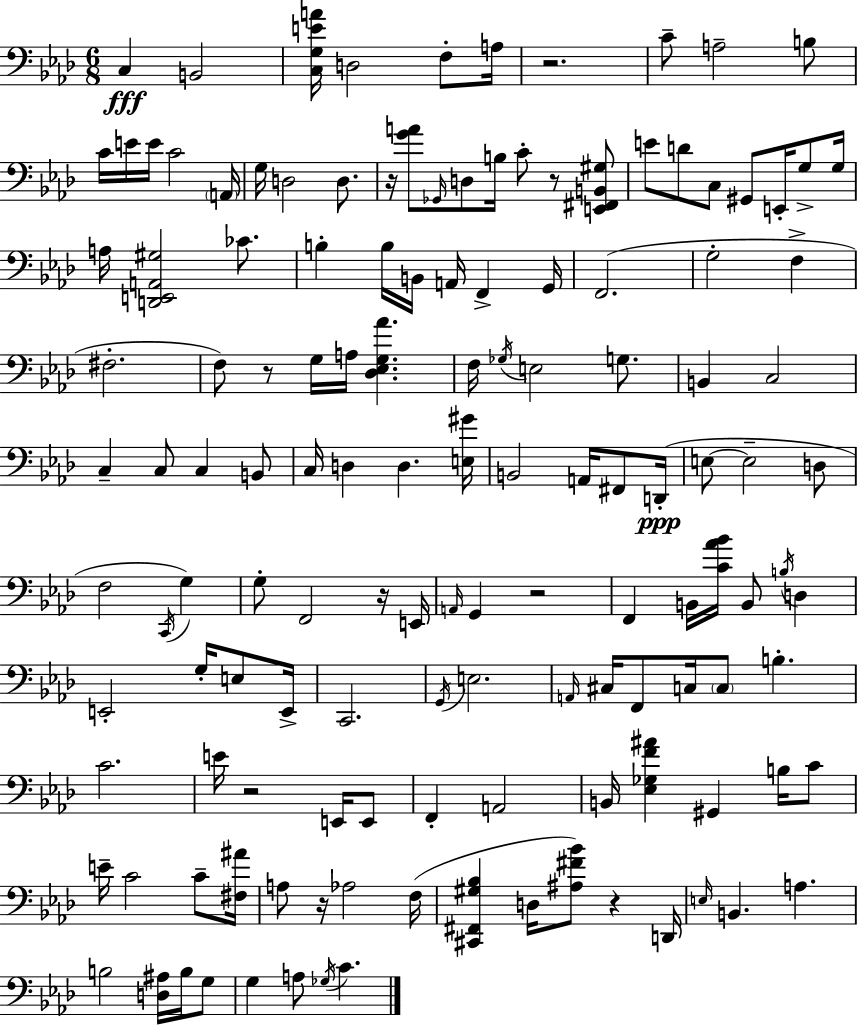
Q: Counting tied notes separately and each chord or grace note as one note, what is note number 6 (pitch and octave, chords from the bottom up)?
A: A3